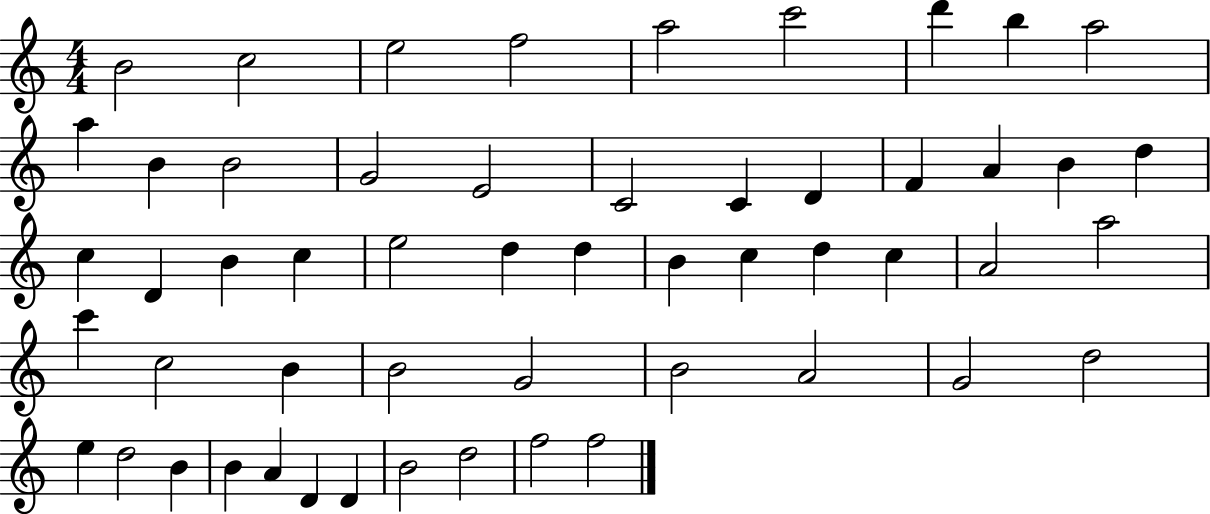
B4/h C5/h E5/h F5/h A5/h C6/h D6/q B5/q A5/h A5/q B4/q B4/h G4/h E4/h C4/h C4/q D4/q F4/q A4/q B4/q D5/q C5/q D4/q B4/q C5/q E5/h D5/q D5/q B4/q C5/q D5/q C5/q A4/h A5/h C6/q C5/h B4/q B4/h G4/h B4/h A4/h G4/h D5/h E5/q D5/h B4/q B4/q A4/q D4/q D4/q B4/h D5/h F5/h F5/h